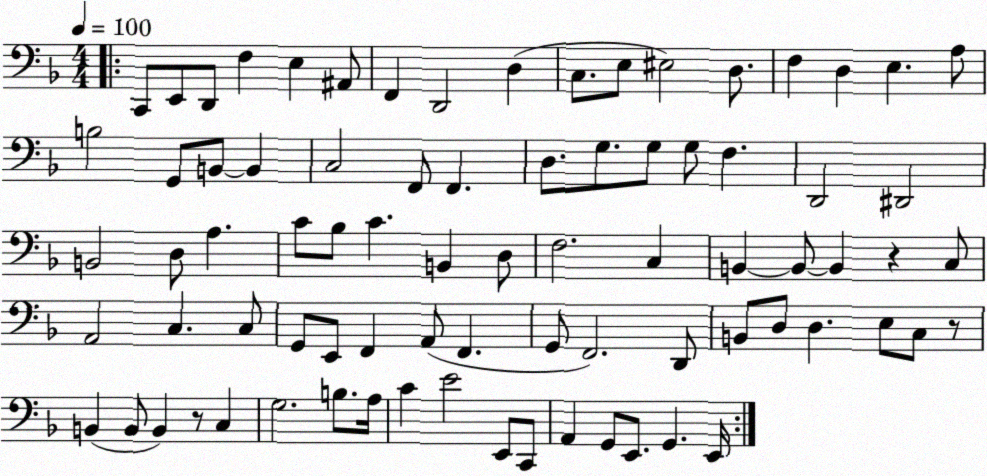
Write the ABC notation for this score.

X:1
T:
M:4/4
L:1/8
Q:1/4=100
K:F clef=bass
|: C,, E,, D,, F,2 E,2 ^A,, | F,,2 D,,4 (D,2 | C,3/2 E, ^E,4) D,3/2 | F,2 D,2 E,3 A, |
=B,4 G,, =B,,- =B,,2 | C,4 F,, F,,3 | D,3/2 G,3/2 G, G, F,3 | D,,4 ^D,,4 |
=B,,4 D, A,3 | C B, C3 =B,,2 D, | F,6 C,2 | =B,,2- =B,,- =B,,2 z2 C, |
A,,4 C,3 C, | G,, E,, F,,2 (A,, F,,3 | G,, F,,6) D,, | =B,, D, D,3 E, C, z |
(=B,,2 =B,, =B,,2) z C,2 | G,6 =B,3/2 A,/2 | C2 E4 E,, C,, | A,,2 G,, E,,3/2 G,,3 E,,/2 :|